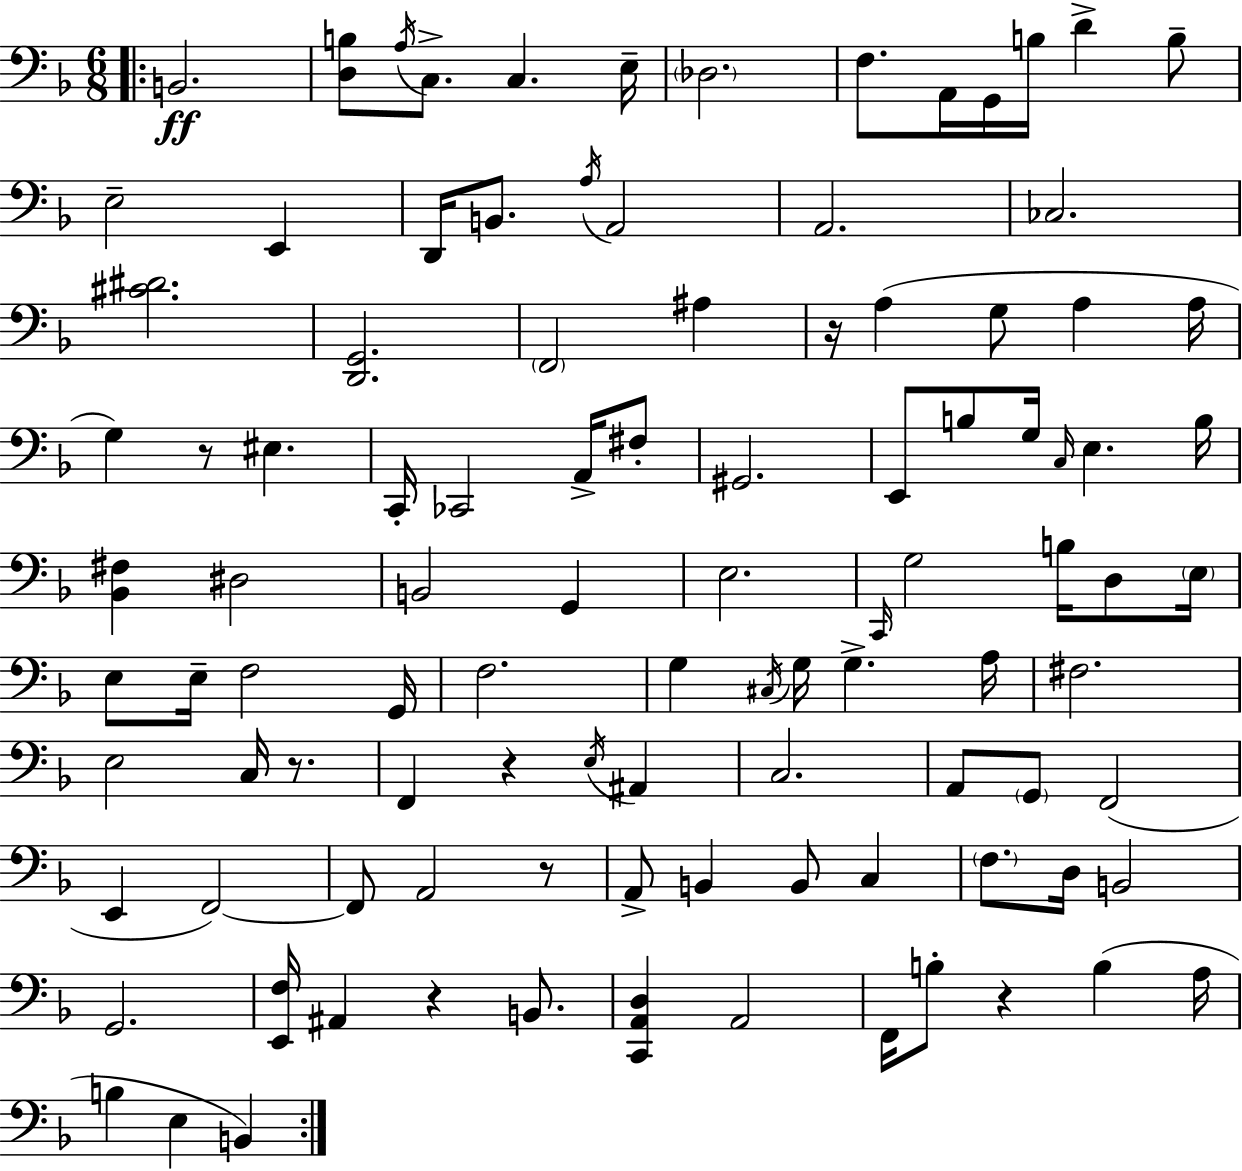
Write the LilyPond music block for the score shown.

{
  \clef bass
  \numericTimeSignature
  \time 6/8
  \key d \minor
  \repeat volta 2 { \bar ".|:" b,2.\ff | <d b>8 \acciaccatura { a16 } c8.-> c4. e16-- | \parenthesize des2. | f8. a,16 g,16 b16 d'4-> b8-- | \break e2-- e,4 | d,16 b,8. \acciaccatura { a16 } a,2 | a,2. | ces2. | \break <cis' dis'>2. | <d, g,>2. | \parenthesize f,2 ais4 | r16 a4( g8 a4 a16 | \break g4) r8 eis4. | c,16-. ces,2 a,16-> fis8-. | gis,2. | e,8 b8 g16 \grace { c16 } e4. b16 | \break <bes, fis>4 dis2 | b,2 g,4 | e2. | \grace { c,16 } g2 b16 d8 \parenthesize e16 | \break e8 e16-- f2 g,16 | f2. | g4 \acciaccatura { cis16 } g16 g4.-> a16 | fis2. | \break e2 c16 r8. | f,4 r4 \acciaccatura { e16 } ais,4 | c2. | a,8 \parenthesize g,8 f,2( | \break e,4 f,2~) | f,8 a,2 r8 | a,8-> b,4 b,8 c4 | \parenthesize f8. d16 b,2 | \break g,2. | <e, f>16 ais,4 r4 b,8. | <c, a, d>4 a,2 | f,16 b8-. r4 b4( a16 | \break b4 e4 b,4) | }
}